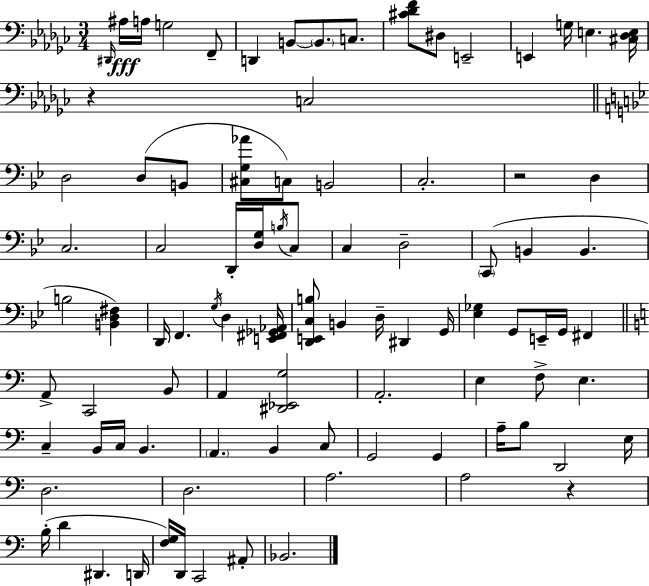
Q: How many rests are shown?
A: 3